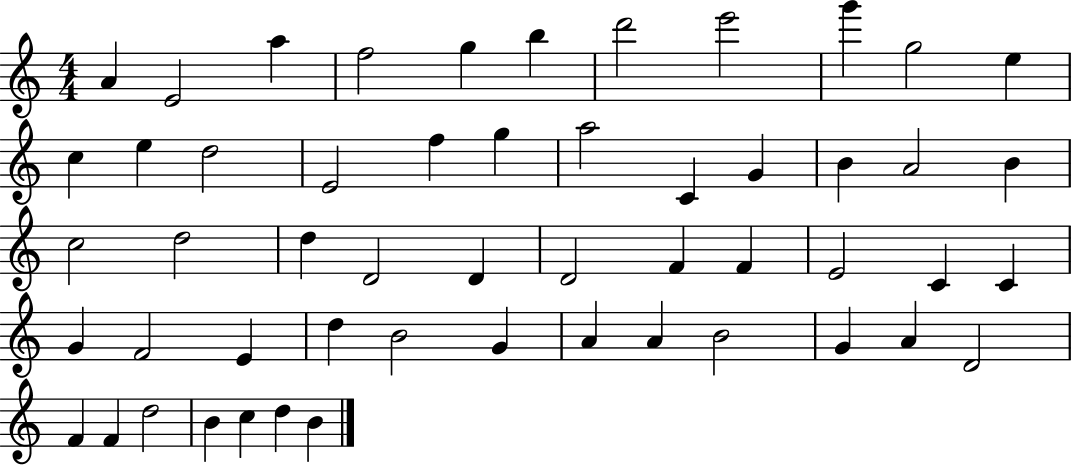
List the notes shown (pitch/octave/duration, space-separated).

A4/q E4/h A5/q F5/h G5/q B5/q D6/h E6/h G6/q G5/h E5/q C5/q E5/q D5/h E4/h F5/q G5/q A5/h C4/q G4/q B4/q A4/h B4/q C5/h D5/h D5/q D4/h D4/q D4/h F4/q F4/q E4/h C4/q C4/q G4/q F4/h E4/q D5/q B4/h G4/q A4/q A4/q B4/h G4/q A4/q D4/h F4/q F4/q D5/h B4/q C5/q D5/q B4/q